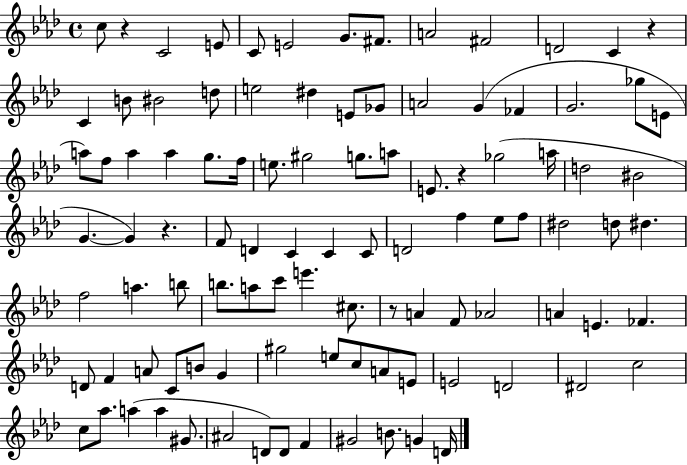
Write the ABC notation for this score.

X:1
T:
M:C
L:1/8
K:Ab
c z2 C4 =E | C =E4 G3/2 ^F3/2 | =A4 ^F4 | =D4 C2 z2 |
C2 =B ^B4 =d | =e4 ^d2 =E _G | =A4 (G2 _F2 | G6 _g =E |
=a) f =a2 =a2 g3/2 f/2 | =e3/2 ^g4 =g3/2 =a | =E3/2 z2 (_g4 =a/2 | =d4 ^B4 |
G3- G2) z3 | F =D2 C2 C2 C | =D4 f2 e f | ^d4 =d ^d3 |
f4 =a3 =b | =b3/2 =a c' =e'3 ^c3/2 | z =A2 F _A4 | =A2 =E3 _F3 |
=D F2 =A C =B G2 | ^g4 =e c =A =E | =E4 =D4 | ^D4 c4 |
c a3/2 (=a2 =a2 ^G3/2 | ^A4 =D) =D F2 | ^G4 =B3/2 =G2 =D/2 |]